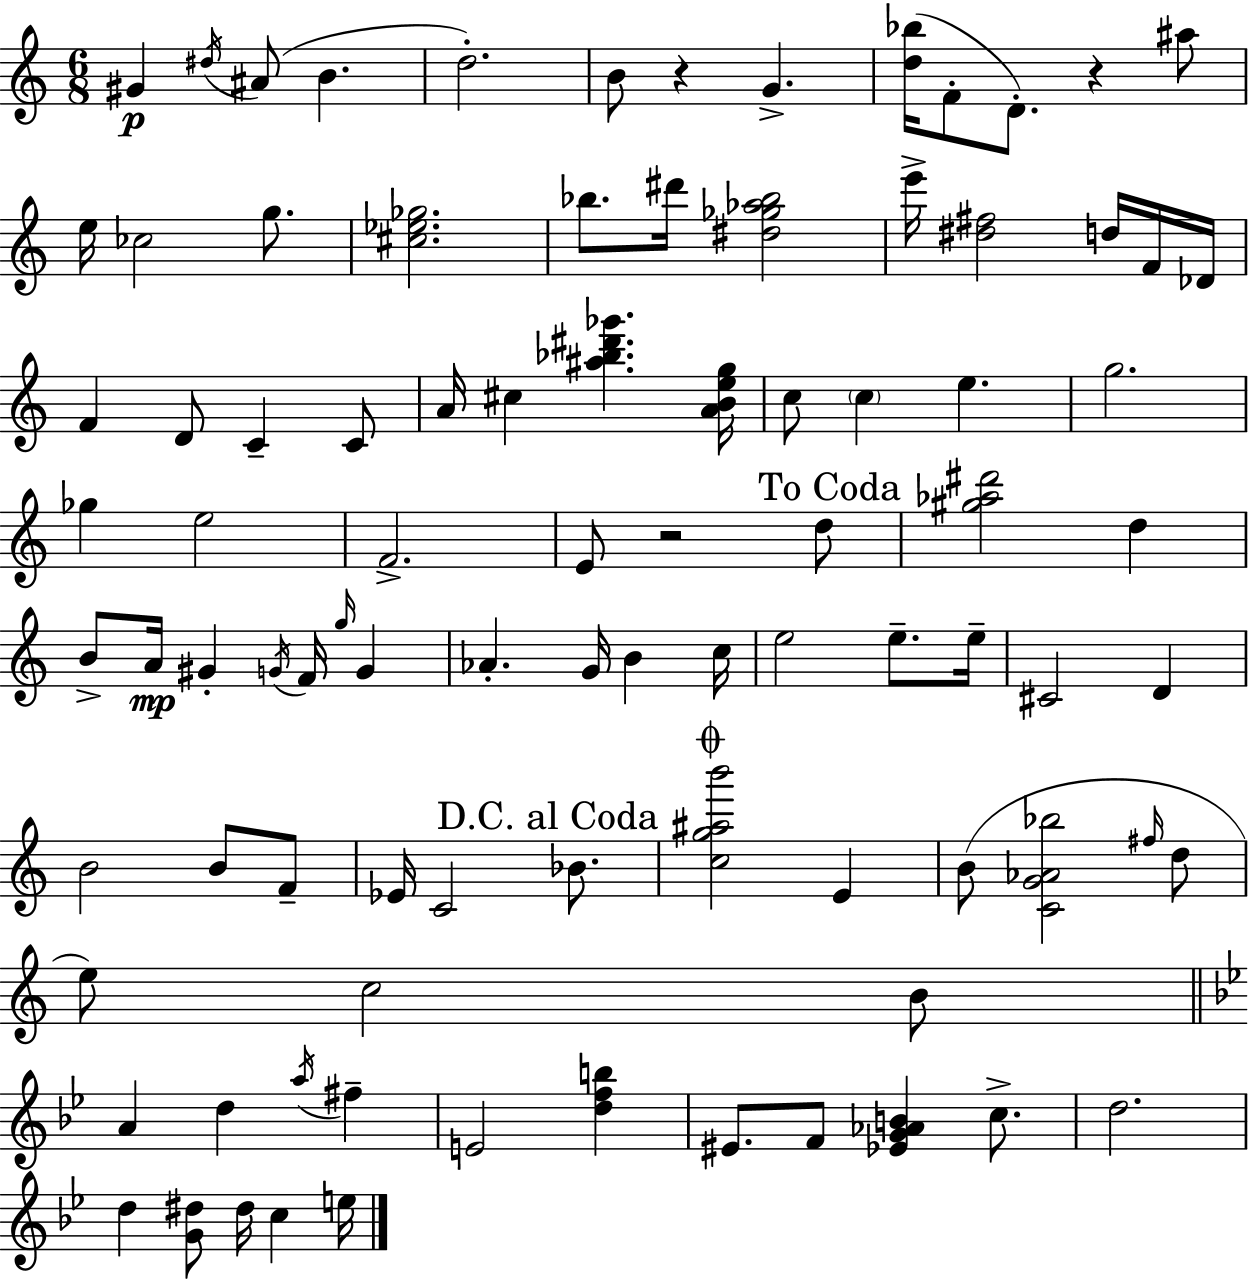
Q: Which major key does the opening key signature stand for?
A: C major